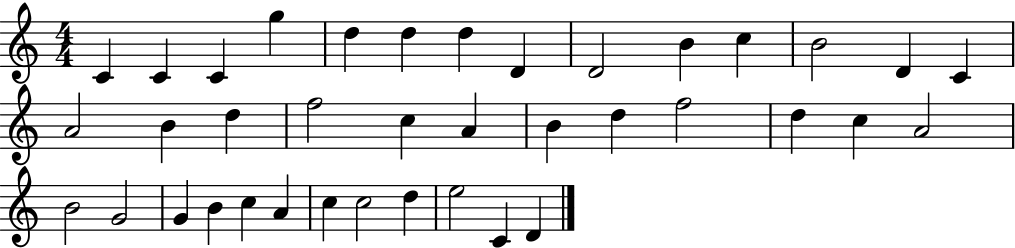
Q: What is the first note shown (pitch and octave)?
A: C4